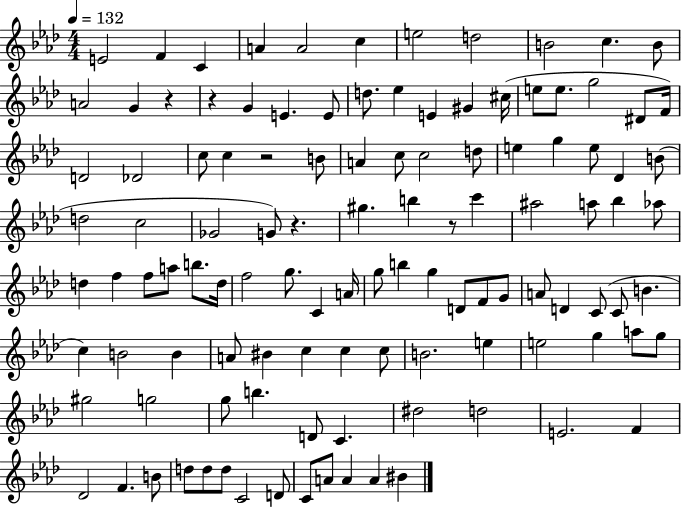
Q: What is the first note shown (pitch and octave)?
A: E4